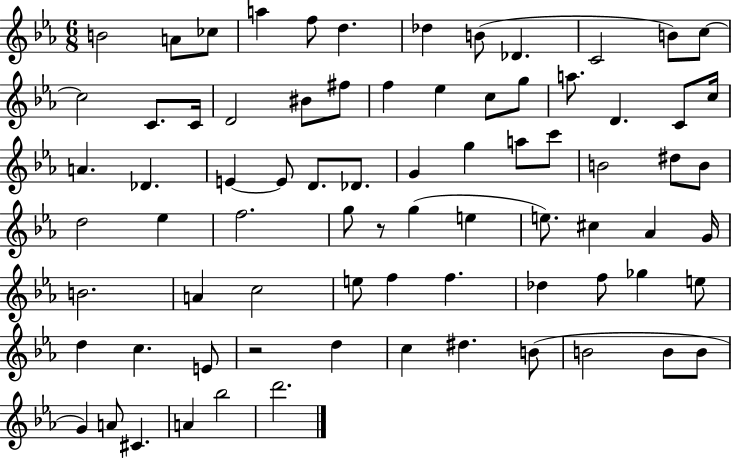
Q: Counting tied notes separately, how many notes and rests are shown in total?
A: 77